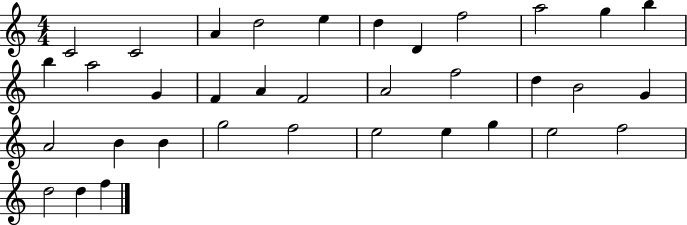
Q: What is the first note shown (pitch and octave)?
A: C4